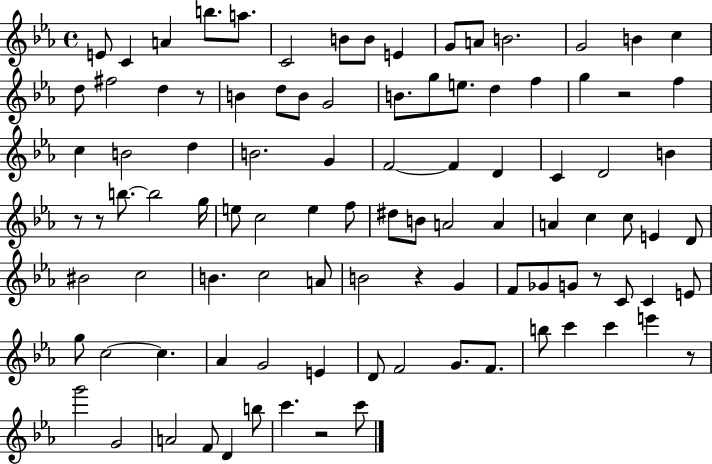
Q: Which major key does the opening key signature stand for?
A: Eb major